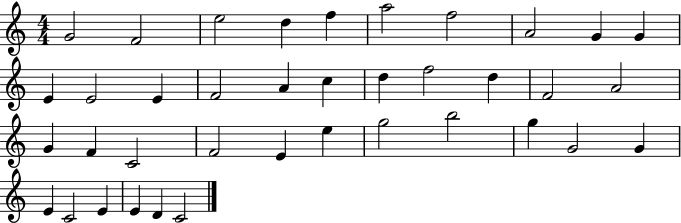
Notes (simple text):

G4/h F4/h E5/h D5/q F5/q A5/h F5/h A4/h G4/q G4/q E4/q E4/h E4/q F4/h A4/q C5/q D5/q F5/h D5/q F4/h A4/h G4/q F4/q C4/h F4/h E4/q E5/q G5/h B5/h G5/q G4/h G4/q E4/q C4/h E4/q E4/q D4/q C4/h